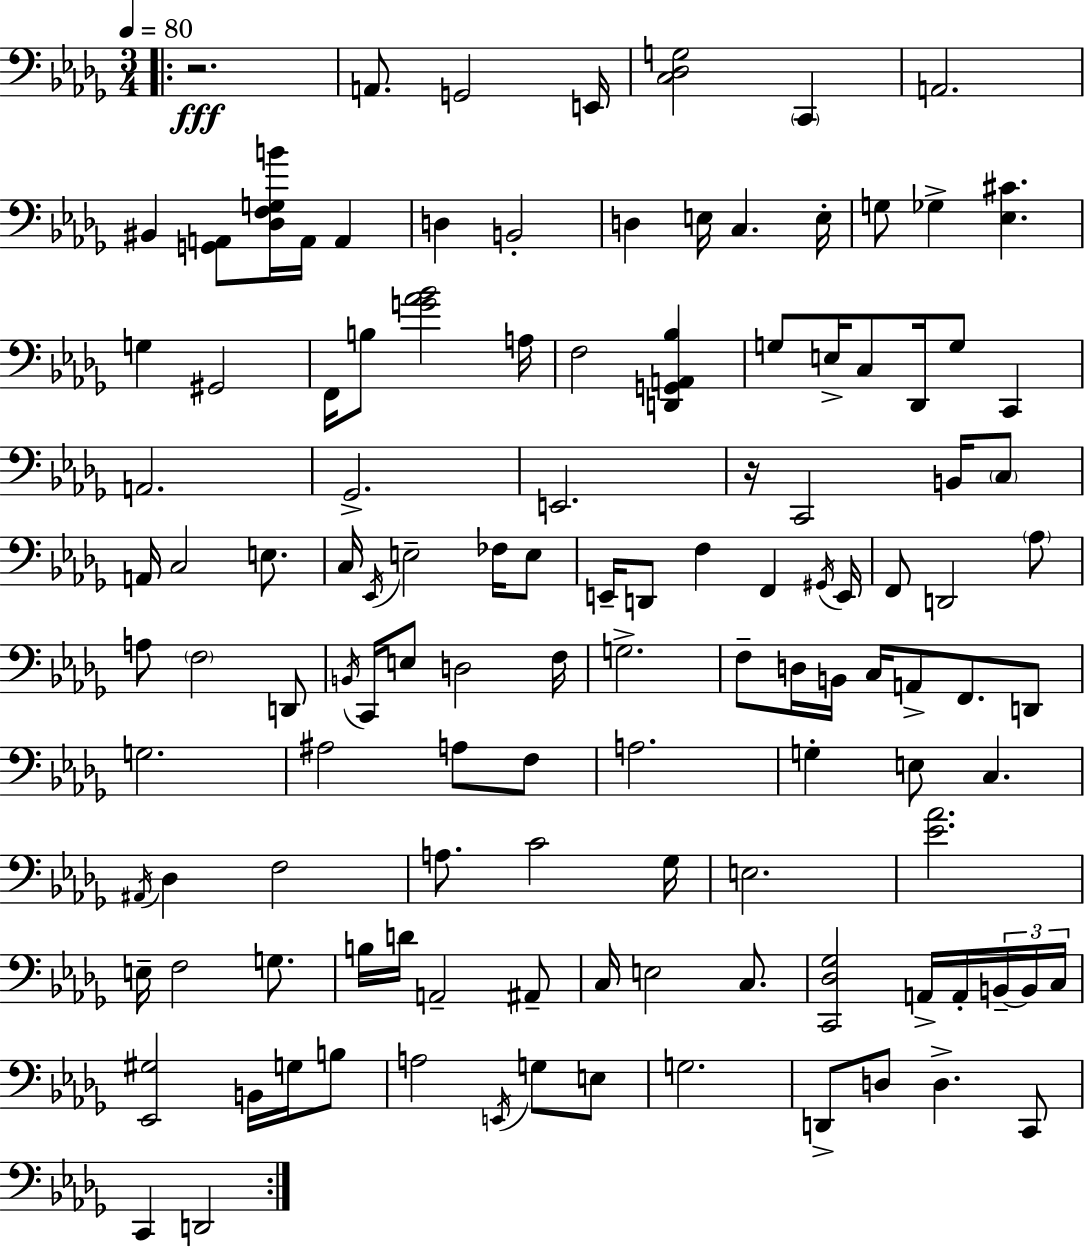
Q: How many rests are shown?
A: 2